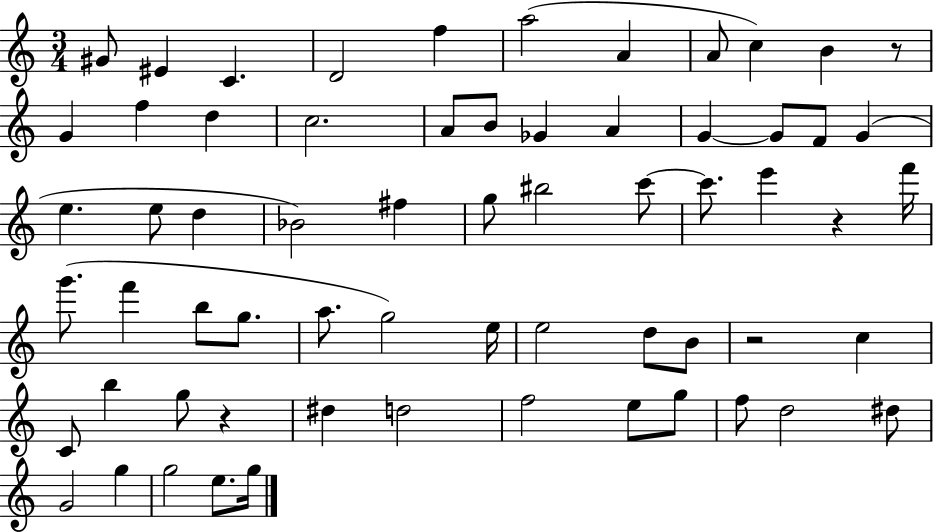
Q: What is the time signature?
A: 3/4